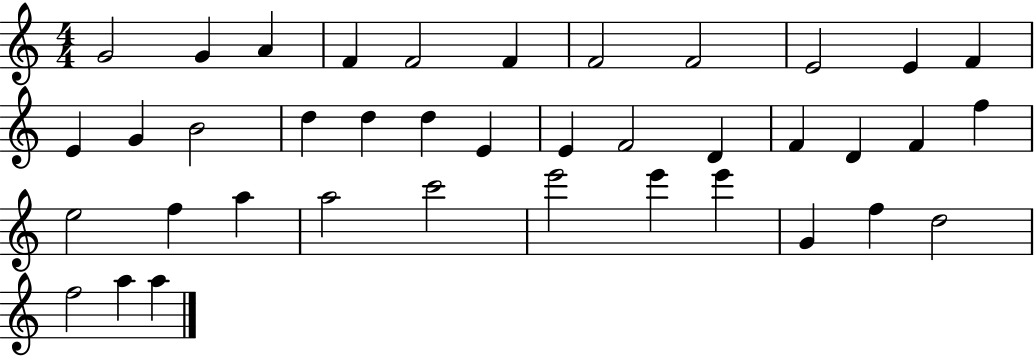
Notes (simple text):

G4/h G4/q A4/q F4/q F4/h F4/q F4/h F4/h E4/h E4/q F4/q E4/q G4/q B4/h D5/q D5/q D5/q E4/q E4/q F4/h D4/q F4/q D4/q F4/q F5/q E5/h F5/q A5/q A5/h C6/h E6/h E6/q E6/q G4/q F5/q D5/h F5/h A5/q A5/q